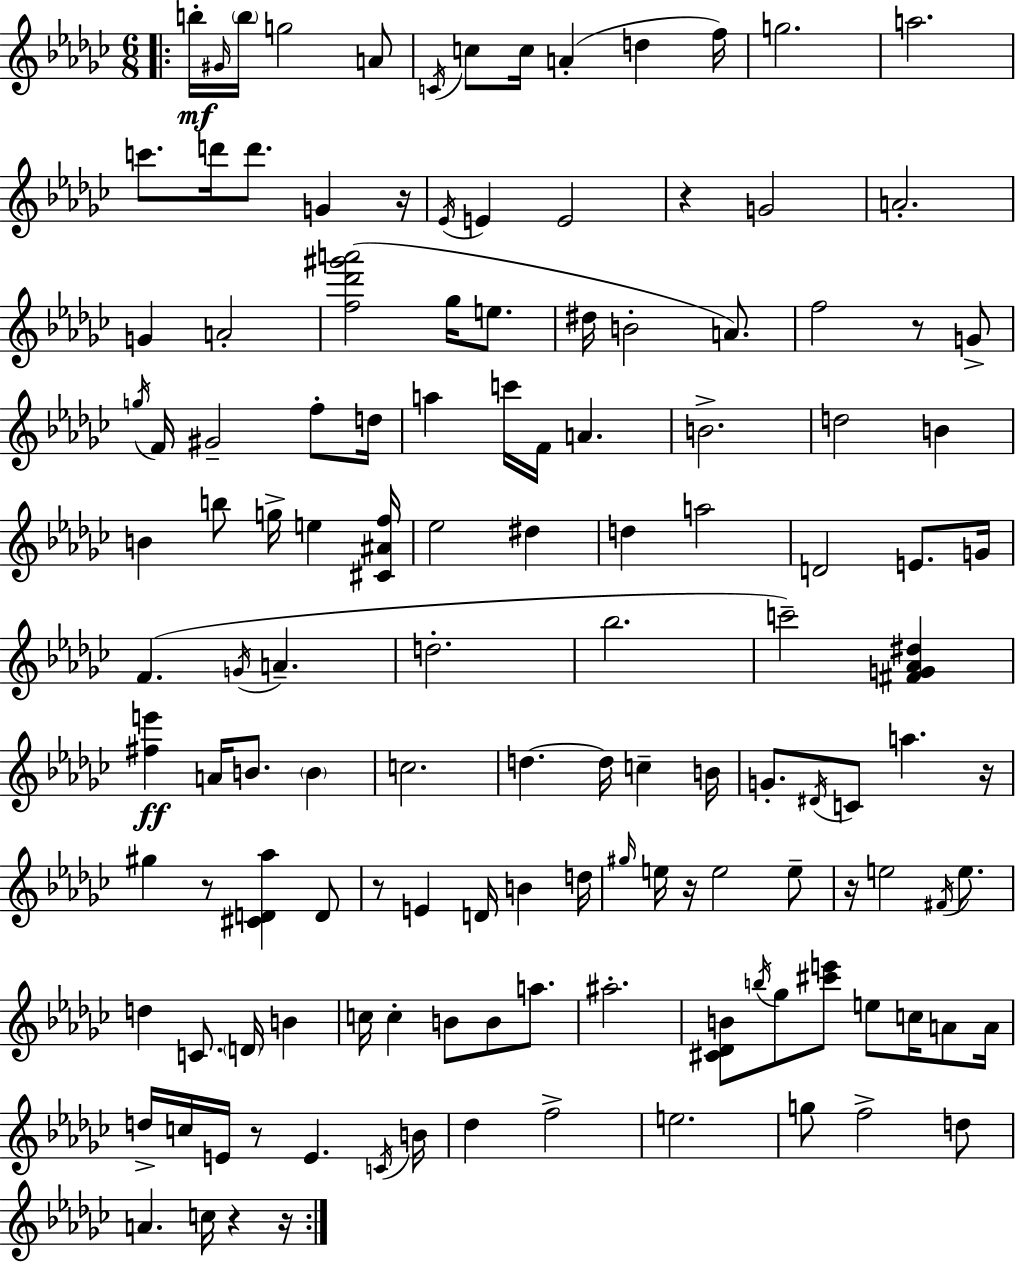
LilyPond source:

{
  \clef treble
  \numericTimeSignature
  \time 6/8
  \key ees \minor
  \repeat volta 2 { \bar ".|:" b''16-.\mf \grace { gis'16 } \parenthesize b''16 g''2 a'8 | \acciaccatura { c'16 } c''8 c''16 a'4-.( d''4 f''16) | g''2. | a''2. | \break c'''8. d'''16 d'''8. g'4 r16 | \acciaccatura { ees'16 } e'4 e'2 | r4 g'2 | a'2.-. | \break g'4 a'2-. | <f'' des''' gis''' a'''>2( ges''16 e''8. | dis''16 b'2-. a'8.) | f''2 r8 g'8-> | \break \acciaccatura { g''16 } f'16 gis'2-- f''8-. d''16 | a''4 c'''16 f'16 a'4. | b'2.-> | d''2 b'4 | \break b'4 b''8 g''16-> e''4 <cis' ais' f''>16 | ees''2 dis''4 | d''4 a''2 | d'2 e'8. g'16 | \break f'4.( \acciaccatura { g'16 } a'4.-- | d''2.-. | bes''2. | c'''2--) <fis' g' aes' dis''>4 | \break <fis'' e'''>4\ff a'16 b'8. \parenthesize b'4 | c''2. | d''4.~ d''16 c''4-- b'16 | g'8.-. \acciaccatura { dis'16 } c'8 a''4. r16 | \break gis''4 r8 <cis' d' aes''>4 d'8 | r8 e'4 d'16 b'4 d''16 | \grace { gis''16 } e''16 r16 e''2 e''8-- | r16 e''2 \acciaccatura { fis'16 } e''8. | \break d''4 c'8. \parenthesize d'16 b'4 | c''16 c''4-. b'8 b'8 a''8. | ais''2.-. | <cis' des' b'>8 \acciaccatura { b''16 } ges''8 <cis''' e'''>8 e''8 c''16 a'8 a'16 | \break d''16-> c''16 e'16 r8 e'4. \acciaccatura { c'16 } b'16 | des''4 f''2-> | e''2. | g''8 f''2-> d''8 | \break a'4. c''16 r4 r16 | }
}